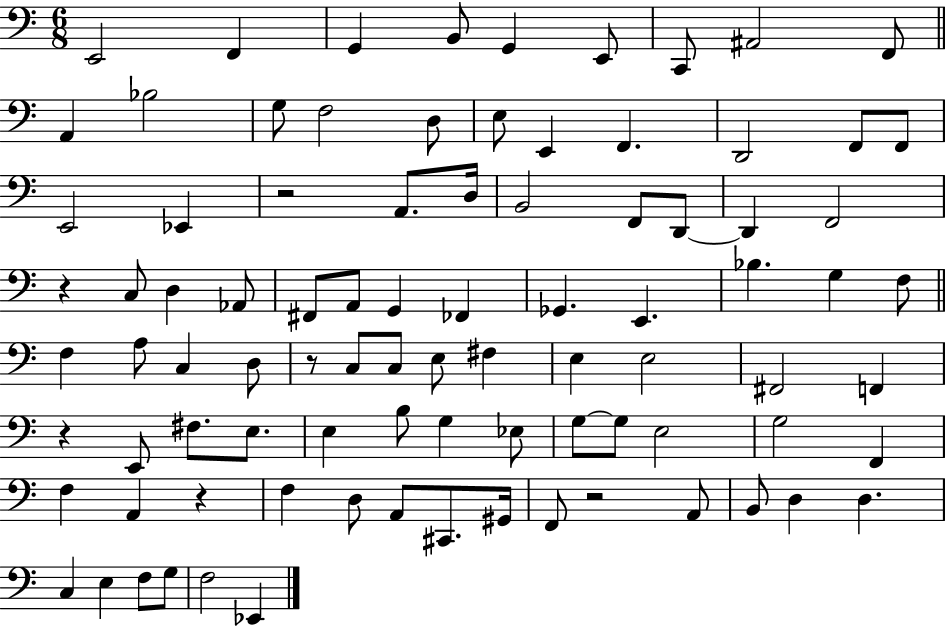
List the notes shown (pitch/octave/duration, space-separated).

E2/h F2/q G2/q B2/e G2/q E2/e C2/e A#2/h F2/e A2/q Bb3/h G3/e F3/h D3/e E3/e E2/q F2/q. D2/h F2/e F2/e E2/h Eb2/q R/h A2/e. D3/s B2/h F2/e D2/e D2/q F2/h R/q C3/e D3/q Ab2/e F#2/e A2/e G2/q Fb2/q Gb2/q. E2/q. Bb3/q. G3/q F3/e F3/q A3/e C3/q D3/e R/e C3/e C3/e E3/e F#3/q E3/q E3/h F#2/h F2/q R/q E2/e F#3/e. E3/e. E3/q B3/e G3/q Eb3/e G3/e G3/e E3/h G3/h F2/q F3/q A2/q R/q F3/q D3/e A2/e C#2/e. G#2/s F2/e R/h A2/e B2/e D3/q D3/q. C3/q E3/q F3/e G3/e F3/h Eb2/q